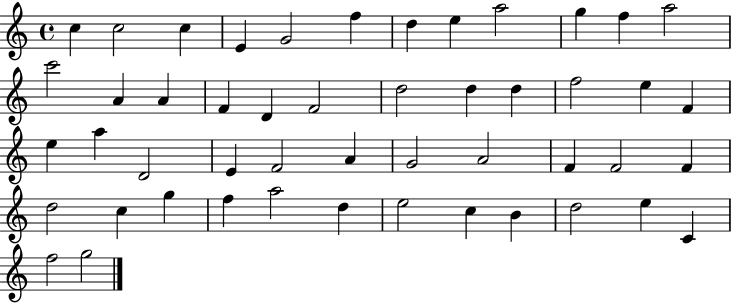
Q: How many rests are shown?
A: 0